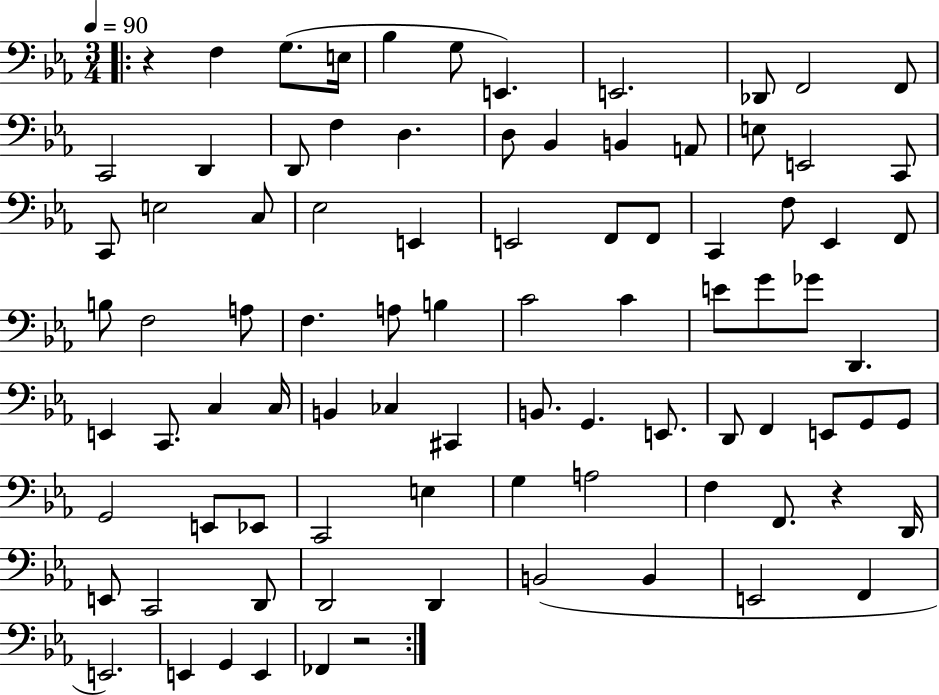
R/q F3/q G3/e. E3/s Bb3/q G3/e E2/q. E2/h. Db2/e F2/h F2/e C2/h D2/q D2/e F3/q D3/q. D3/e Bb2/q B2/q A2/e E3/e E2/h C2/e C2/e E3/h C3/e Eb3/h E2/q E2/h F2/e F2/e C2/q F3/e Eb2/q F2/e B3/e F3/h A3/e F3/q. A3/e B3/q C4/h C4/q E4/e G4/e Gb4/e D2/q. E2/q C2/e. C3/q C3/s B2/q Cb3/q C#2/q B2/e. G2/q. E2/e. D2/e F2/q E2/e G2/e G2/e G2/h E2/e Eb2/e C2/h E3/q G3/q A3/h F3/q F2/e. R/q D2/s E2/e C2/h D2/e D2/h D2/q B2/h B2/q E2/h F2/q E2/h. E2/q G2/q E2/q Fb2/q R/h